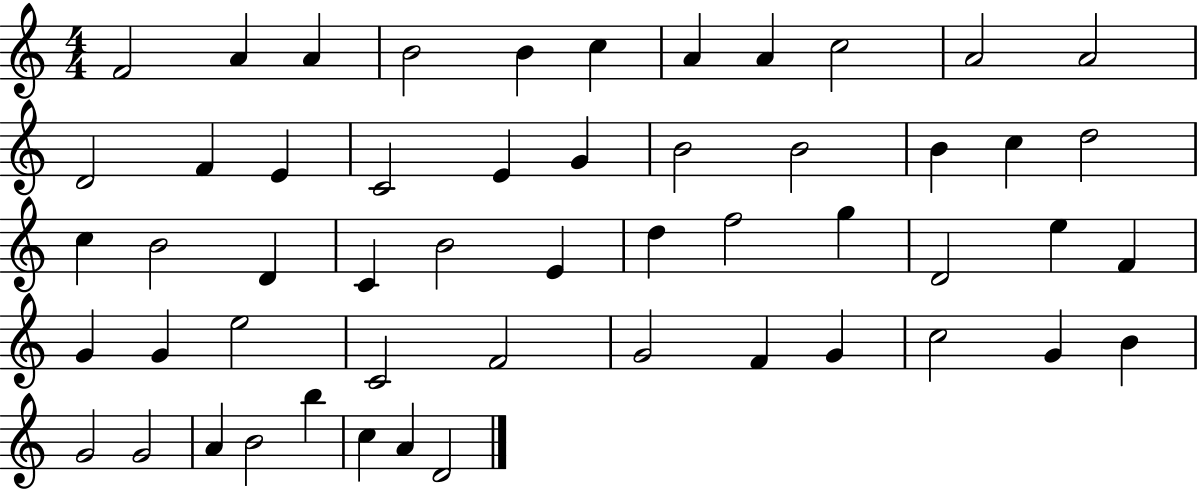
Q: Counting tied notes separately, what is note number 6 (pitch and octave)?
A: C5